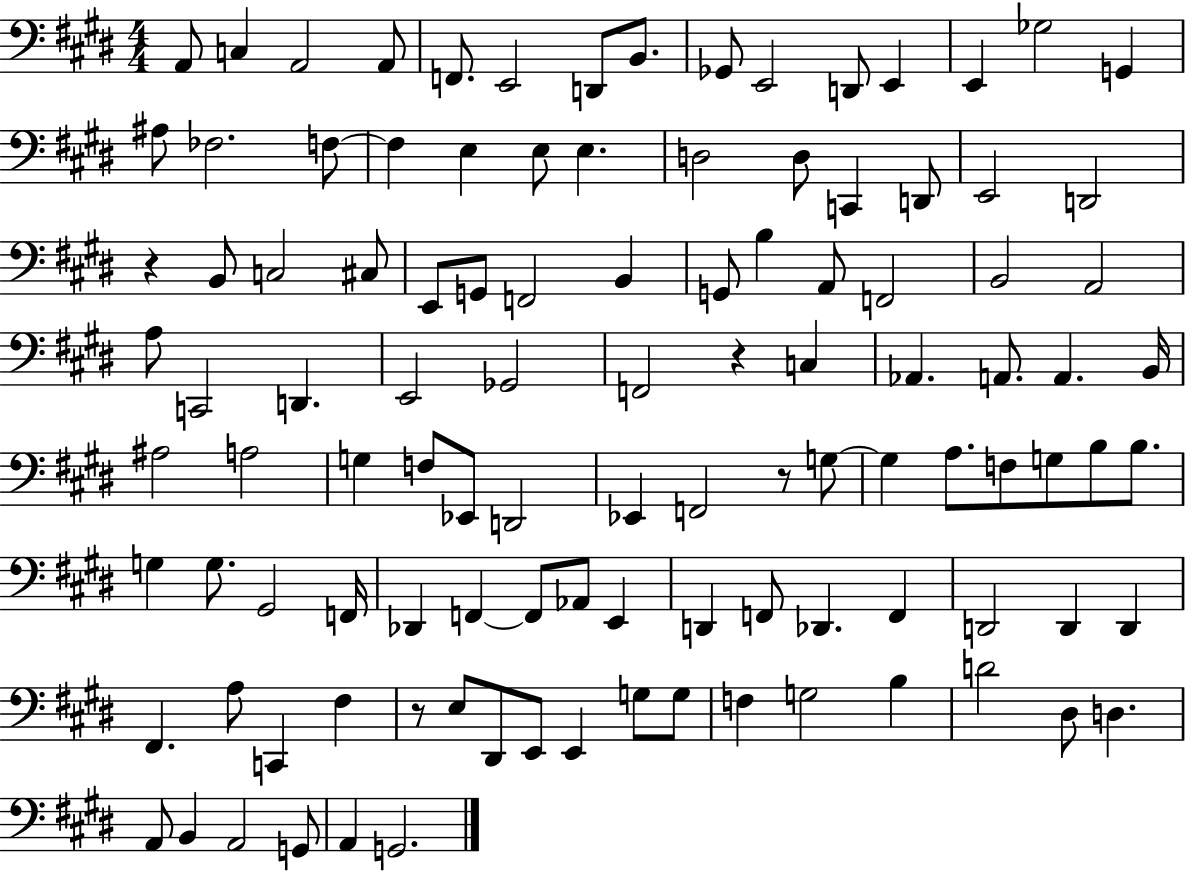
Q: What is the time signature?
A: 4/4